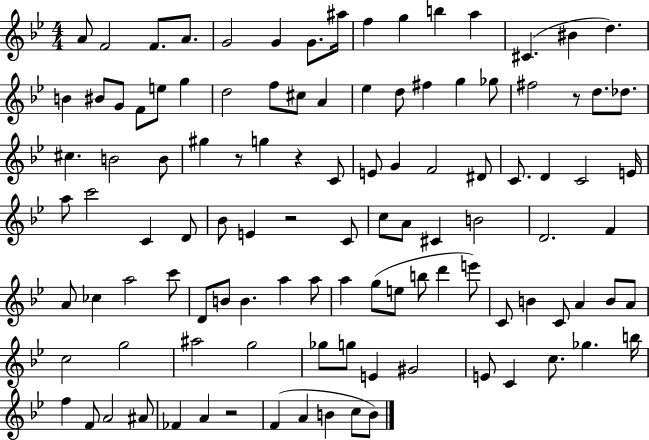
X:1
T:
M:4/4
L:1/8
K:Bb
A F4 F3/2 A3/2 | G4 G2 G3/2 ^a/2 | f2 g2 =b2 a2 | (^C3 ^B2 d3) |
=B2 ^B G F =e g2 | d4 f ^c A2 | e2 d ^f2 g2 _g | ^f4 z d3/2 _d3/2 |
^c3 =B4 =B | ^g2 z =g2 z2 C | =E G2 F4 ^D | C3/2 D2 C4 =E/2 |
a c'4 C2 D | B =E2 z4 C | c A ^C2 =B4 | D6 F2 |
A _c2 a4 =c' | D =B =B3 a2 a | a2 (g =e =b d'2 =e') | C =B2 C A2 =B A |
c4 g4 | ^a4 g4 | _g =g =E2 ^G4 | =E C2 c3/2 _g3 =b/2 |
f2 F A4 ^A | _F2 A2 z4 | (F2 A2 =B2 c =B) |]